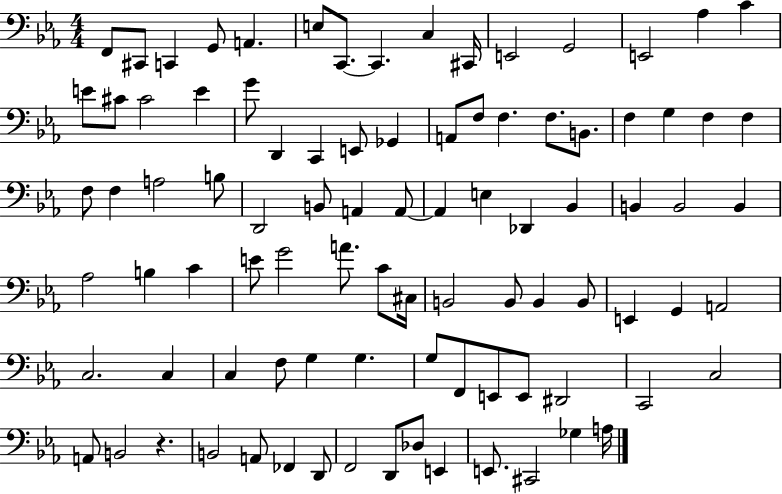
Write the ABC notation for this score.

X:1
T:
M:4/4
L:1/8
K:Eb clef=bass
F,, ^C,, =C,,2 G,, =A,,3 | =E, C,,3/2- C,,3 C,2 ^C,,/2 | =E,,4 G,,4 | =E,,4 A,2 C2 |
=E ^C ^C4 =E2 | G D,,2 C,,2 =E,, _G,,2 | =A,, F, F,3 F,3/2 =B,,3/2 | F,2 G,2 F,2 F,2 |
F, F,2 =A,4 =B, | D,,4 =B,, =A,,2 =A,,- | =A,,2 =E,2 _D,,2 B,,2 | =B,,2 =B,,4 =B,,2 |
A,4 =B,2 C2 | =E G4 =A3/2 C ^C,/2 | =B,,4 =B,, =B,,2 =B,, | =E,,2 G,,2 =A,,4 |
C,6 C,2 | C,2 F, G,2 G,3 | G, F,, =E,, =E,, ^D,,4 | C,,4 C,4 |
=A,, =B,,4 z3 | =B,,4 =A,, _F,,2 D,, | F,,4 D,, _D, =E,,2 | =E,,3/2 ^C,,4 _G,2 =A,/2 |]